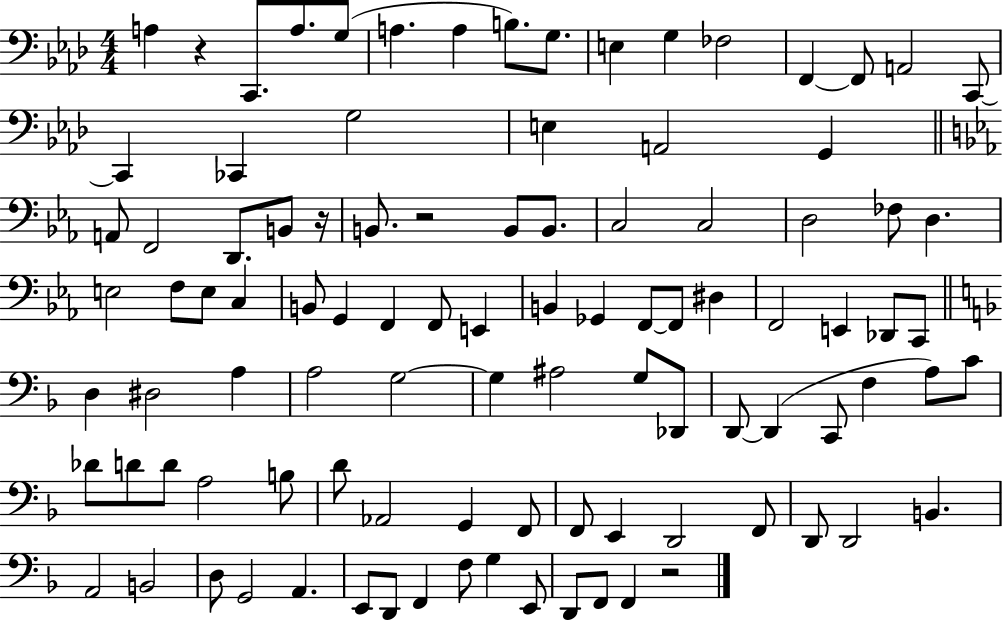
A3/q R/q C2/e. A3/e. G3/e A3/q. A3/q B3/e. G3/e. E3/q G3/q Fb3/h F2/q F2/e A2/h C2/e C2/q Cb2/q G3/h E3/q A2/h G2/q A2/e F2/h D2/e. B2/e R/s B2/e. R/h B2/e B2/e. C3/h C3/h D3/h Fb3/e D3/q. E3/h F3/e E3/e C3/q B2/e G2/q F2/q F2/e E2/q B2/q Gb2/q F2/e F2/e D#3/q F2/h E2/q Db2/e C2/e D3/q D#3/h A3/q A3/h G3/h G3/q A#3/h G3/e Db2/e D2/e D2/q C2/e F3/q A3/e C4/e Db4/e D4/e D4/e A3/h B3/e D4/e Ab2/h G2/q F2/e F2/e E2/q D2/h F2/e D2/e D2/h B2/q. A2/h B2/h D3/e G2/h A2/q. E2/e D2/e F2/q F3/e G3/q E2/e D2/e F2/e F2/q R/h